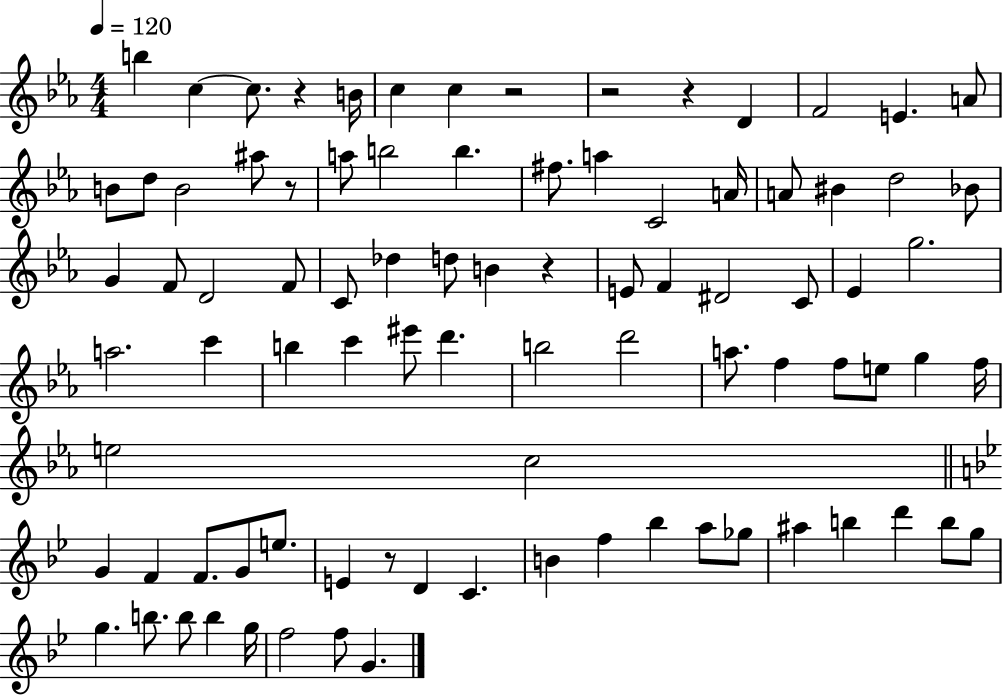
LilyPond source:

{
  \clef treble
  \numericTimeSignature
  \time 4/4
  \key ees \major
  \tempo 4 = 120
  b''4 c''4~ c''8. r4 b'16 | c''4 c''4 r2 | r2 r4 d'4 | f'2 e'4. a'8 | \break b'8 d''8 b'2 ais''8 r8 | a''8 b''2 b''4. | fis''8. a''4 c'2 a'16 | a'8 bis'4 d''2 bes'8 | \break g'4 f'8 d'2 f'8 | c'8 des''4 d''8 b'4 r4 | e'8 f'4 dis'2 c'8 | ees'4 g''2. | \break a''2. c'''4 | b''4 c'''4 eis'''8 d'''4. | b''2 d'''2 | a''8. f''4 f''8 e''8 g''4 f''16 | \break e''2 c''2 | \bar "||" \break \key g \minor g'4 f'4 f'8. g'8 e''8. | e'4 r8 d'4 c'4. | b'4 f''4 bes''4 a''8 ges''8 | ais''4 b''4 d'''4 b''8 g''8 | \break g''4. b''8. b''8 b''4 g''16 | f''2 f''8 g'4. | \bar "|."
}